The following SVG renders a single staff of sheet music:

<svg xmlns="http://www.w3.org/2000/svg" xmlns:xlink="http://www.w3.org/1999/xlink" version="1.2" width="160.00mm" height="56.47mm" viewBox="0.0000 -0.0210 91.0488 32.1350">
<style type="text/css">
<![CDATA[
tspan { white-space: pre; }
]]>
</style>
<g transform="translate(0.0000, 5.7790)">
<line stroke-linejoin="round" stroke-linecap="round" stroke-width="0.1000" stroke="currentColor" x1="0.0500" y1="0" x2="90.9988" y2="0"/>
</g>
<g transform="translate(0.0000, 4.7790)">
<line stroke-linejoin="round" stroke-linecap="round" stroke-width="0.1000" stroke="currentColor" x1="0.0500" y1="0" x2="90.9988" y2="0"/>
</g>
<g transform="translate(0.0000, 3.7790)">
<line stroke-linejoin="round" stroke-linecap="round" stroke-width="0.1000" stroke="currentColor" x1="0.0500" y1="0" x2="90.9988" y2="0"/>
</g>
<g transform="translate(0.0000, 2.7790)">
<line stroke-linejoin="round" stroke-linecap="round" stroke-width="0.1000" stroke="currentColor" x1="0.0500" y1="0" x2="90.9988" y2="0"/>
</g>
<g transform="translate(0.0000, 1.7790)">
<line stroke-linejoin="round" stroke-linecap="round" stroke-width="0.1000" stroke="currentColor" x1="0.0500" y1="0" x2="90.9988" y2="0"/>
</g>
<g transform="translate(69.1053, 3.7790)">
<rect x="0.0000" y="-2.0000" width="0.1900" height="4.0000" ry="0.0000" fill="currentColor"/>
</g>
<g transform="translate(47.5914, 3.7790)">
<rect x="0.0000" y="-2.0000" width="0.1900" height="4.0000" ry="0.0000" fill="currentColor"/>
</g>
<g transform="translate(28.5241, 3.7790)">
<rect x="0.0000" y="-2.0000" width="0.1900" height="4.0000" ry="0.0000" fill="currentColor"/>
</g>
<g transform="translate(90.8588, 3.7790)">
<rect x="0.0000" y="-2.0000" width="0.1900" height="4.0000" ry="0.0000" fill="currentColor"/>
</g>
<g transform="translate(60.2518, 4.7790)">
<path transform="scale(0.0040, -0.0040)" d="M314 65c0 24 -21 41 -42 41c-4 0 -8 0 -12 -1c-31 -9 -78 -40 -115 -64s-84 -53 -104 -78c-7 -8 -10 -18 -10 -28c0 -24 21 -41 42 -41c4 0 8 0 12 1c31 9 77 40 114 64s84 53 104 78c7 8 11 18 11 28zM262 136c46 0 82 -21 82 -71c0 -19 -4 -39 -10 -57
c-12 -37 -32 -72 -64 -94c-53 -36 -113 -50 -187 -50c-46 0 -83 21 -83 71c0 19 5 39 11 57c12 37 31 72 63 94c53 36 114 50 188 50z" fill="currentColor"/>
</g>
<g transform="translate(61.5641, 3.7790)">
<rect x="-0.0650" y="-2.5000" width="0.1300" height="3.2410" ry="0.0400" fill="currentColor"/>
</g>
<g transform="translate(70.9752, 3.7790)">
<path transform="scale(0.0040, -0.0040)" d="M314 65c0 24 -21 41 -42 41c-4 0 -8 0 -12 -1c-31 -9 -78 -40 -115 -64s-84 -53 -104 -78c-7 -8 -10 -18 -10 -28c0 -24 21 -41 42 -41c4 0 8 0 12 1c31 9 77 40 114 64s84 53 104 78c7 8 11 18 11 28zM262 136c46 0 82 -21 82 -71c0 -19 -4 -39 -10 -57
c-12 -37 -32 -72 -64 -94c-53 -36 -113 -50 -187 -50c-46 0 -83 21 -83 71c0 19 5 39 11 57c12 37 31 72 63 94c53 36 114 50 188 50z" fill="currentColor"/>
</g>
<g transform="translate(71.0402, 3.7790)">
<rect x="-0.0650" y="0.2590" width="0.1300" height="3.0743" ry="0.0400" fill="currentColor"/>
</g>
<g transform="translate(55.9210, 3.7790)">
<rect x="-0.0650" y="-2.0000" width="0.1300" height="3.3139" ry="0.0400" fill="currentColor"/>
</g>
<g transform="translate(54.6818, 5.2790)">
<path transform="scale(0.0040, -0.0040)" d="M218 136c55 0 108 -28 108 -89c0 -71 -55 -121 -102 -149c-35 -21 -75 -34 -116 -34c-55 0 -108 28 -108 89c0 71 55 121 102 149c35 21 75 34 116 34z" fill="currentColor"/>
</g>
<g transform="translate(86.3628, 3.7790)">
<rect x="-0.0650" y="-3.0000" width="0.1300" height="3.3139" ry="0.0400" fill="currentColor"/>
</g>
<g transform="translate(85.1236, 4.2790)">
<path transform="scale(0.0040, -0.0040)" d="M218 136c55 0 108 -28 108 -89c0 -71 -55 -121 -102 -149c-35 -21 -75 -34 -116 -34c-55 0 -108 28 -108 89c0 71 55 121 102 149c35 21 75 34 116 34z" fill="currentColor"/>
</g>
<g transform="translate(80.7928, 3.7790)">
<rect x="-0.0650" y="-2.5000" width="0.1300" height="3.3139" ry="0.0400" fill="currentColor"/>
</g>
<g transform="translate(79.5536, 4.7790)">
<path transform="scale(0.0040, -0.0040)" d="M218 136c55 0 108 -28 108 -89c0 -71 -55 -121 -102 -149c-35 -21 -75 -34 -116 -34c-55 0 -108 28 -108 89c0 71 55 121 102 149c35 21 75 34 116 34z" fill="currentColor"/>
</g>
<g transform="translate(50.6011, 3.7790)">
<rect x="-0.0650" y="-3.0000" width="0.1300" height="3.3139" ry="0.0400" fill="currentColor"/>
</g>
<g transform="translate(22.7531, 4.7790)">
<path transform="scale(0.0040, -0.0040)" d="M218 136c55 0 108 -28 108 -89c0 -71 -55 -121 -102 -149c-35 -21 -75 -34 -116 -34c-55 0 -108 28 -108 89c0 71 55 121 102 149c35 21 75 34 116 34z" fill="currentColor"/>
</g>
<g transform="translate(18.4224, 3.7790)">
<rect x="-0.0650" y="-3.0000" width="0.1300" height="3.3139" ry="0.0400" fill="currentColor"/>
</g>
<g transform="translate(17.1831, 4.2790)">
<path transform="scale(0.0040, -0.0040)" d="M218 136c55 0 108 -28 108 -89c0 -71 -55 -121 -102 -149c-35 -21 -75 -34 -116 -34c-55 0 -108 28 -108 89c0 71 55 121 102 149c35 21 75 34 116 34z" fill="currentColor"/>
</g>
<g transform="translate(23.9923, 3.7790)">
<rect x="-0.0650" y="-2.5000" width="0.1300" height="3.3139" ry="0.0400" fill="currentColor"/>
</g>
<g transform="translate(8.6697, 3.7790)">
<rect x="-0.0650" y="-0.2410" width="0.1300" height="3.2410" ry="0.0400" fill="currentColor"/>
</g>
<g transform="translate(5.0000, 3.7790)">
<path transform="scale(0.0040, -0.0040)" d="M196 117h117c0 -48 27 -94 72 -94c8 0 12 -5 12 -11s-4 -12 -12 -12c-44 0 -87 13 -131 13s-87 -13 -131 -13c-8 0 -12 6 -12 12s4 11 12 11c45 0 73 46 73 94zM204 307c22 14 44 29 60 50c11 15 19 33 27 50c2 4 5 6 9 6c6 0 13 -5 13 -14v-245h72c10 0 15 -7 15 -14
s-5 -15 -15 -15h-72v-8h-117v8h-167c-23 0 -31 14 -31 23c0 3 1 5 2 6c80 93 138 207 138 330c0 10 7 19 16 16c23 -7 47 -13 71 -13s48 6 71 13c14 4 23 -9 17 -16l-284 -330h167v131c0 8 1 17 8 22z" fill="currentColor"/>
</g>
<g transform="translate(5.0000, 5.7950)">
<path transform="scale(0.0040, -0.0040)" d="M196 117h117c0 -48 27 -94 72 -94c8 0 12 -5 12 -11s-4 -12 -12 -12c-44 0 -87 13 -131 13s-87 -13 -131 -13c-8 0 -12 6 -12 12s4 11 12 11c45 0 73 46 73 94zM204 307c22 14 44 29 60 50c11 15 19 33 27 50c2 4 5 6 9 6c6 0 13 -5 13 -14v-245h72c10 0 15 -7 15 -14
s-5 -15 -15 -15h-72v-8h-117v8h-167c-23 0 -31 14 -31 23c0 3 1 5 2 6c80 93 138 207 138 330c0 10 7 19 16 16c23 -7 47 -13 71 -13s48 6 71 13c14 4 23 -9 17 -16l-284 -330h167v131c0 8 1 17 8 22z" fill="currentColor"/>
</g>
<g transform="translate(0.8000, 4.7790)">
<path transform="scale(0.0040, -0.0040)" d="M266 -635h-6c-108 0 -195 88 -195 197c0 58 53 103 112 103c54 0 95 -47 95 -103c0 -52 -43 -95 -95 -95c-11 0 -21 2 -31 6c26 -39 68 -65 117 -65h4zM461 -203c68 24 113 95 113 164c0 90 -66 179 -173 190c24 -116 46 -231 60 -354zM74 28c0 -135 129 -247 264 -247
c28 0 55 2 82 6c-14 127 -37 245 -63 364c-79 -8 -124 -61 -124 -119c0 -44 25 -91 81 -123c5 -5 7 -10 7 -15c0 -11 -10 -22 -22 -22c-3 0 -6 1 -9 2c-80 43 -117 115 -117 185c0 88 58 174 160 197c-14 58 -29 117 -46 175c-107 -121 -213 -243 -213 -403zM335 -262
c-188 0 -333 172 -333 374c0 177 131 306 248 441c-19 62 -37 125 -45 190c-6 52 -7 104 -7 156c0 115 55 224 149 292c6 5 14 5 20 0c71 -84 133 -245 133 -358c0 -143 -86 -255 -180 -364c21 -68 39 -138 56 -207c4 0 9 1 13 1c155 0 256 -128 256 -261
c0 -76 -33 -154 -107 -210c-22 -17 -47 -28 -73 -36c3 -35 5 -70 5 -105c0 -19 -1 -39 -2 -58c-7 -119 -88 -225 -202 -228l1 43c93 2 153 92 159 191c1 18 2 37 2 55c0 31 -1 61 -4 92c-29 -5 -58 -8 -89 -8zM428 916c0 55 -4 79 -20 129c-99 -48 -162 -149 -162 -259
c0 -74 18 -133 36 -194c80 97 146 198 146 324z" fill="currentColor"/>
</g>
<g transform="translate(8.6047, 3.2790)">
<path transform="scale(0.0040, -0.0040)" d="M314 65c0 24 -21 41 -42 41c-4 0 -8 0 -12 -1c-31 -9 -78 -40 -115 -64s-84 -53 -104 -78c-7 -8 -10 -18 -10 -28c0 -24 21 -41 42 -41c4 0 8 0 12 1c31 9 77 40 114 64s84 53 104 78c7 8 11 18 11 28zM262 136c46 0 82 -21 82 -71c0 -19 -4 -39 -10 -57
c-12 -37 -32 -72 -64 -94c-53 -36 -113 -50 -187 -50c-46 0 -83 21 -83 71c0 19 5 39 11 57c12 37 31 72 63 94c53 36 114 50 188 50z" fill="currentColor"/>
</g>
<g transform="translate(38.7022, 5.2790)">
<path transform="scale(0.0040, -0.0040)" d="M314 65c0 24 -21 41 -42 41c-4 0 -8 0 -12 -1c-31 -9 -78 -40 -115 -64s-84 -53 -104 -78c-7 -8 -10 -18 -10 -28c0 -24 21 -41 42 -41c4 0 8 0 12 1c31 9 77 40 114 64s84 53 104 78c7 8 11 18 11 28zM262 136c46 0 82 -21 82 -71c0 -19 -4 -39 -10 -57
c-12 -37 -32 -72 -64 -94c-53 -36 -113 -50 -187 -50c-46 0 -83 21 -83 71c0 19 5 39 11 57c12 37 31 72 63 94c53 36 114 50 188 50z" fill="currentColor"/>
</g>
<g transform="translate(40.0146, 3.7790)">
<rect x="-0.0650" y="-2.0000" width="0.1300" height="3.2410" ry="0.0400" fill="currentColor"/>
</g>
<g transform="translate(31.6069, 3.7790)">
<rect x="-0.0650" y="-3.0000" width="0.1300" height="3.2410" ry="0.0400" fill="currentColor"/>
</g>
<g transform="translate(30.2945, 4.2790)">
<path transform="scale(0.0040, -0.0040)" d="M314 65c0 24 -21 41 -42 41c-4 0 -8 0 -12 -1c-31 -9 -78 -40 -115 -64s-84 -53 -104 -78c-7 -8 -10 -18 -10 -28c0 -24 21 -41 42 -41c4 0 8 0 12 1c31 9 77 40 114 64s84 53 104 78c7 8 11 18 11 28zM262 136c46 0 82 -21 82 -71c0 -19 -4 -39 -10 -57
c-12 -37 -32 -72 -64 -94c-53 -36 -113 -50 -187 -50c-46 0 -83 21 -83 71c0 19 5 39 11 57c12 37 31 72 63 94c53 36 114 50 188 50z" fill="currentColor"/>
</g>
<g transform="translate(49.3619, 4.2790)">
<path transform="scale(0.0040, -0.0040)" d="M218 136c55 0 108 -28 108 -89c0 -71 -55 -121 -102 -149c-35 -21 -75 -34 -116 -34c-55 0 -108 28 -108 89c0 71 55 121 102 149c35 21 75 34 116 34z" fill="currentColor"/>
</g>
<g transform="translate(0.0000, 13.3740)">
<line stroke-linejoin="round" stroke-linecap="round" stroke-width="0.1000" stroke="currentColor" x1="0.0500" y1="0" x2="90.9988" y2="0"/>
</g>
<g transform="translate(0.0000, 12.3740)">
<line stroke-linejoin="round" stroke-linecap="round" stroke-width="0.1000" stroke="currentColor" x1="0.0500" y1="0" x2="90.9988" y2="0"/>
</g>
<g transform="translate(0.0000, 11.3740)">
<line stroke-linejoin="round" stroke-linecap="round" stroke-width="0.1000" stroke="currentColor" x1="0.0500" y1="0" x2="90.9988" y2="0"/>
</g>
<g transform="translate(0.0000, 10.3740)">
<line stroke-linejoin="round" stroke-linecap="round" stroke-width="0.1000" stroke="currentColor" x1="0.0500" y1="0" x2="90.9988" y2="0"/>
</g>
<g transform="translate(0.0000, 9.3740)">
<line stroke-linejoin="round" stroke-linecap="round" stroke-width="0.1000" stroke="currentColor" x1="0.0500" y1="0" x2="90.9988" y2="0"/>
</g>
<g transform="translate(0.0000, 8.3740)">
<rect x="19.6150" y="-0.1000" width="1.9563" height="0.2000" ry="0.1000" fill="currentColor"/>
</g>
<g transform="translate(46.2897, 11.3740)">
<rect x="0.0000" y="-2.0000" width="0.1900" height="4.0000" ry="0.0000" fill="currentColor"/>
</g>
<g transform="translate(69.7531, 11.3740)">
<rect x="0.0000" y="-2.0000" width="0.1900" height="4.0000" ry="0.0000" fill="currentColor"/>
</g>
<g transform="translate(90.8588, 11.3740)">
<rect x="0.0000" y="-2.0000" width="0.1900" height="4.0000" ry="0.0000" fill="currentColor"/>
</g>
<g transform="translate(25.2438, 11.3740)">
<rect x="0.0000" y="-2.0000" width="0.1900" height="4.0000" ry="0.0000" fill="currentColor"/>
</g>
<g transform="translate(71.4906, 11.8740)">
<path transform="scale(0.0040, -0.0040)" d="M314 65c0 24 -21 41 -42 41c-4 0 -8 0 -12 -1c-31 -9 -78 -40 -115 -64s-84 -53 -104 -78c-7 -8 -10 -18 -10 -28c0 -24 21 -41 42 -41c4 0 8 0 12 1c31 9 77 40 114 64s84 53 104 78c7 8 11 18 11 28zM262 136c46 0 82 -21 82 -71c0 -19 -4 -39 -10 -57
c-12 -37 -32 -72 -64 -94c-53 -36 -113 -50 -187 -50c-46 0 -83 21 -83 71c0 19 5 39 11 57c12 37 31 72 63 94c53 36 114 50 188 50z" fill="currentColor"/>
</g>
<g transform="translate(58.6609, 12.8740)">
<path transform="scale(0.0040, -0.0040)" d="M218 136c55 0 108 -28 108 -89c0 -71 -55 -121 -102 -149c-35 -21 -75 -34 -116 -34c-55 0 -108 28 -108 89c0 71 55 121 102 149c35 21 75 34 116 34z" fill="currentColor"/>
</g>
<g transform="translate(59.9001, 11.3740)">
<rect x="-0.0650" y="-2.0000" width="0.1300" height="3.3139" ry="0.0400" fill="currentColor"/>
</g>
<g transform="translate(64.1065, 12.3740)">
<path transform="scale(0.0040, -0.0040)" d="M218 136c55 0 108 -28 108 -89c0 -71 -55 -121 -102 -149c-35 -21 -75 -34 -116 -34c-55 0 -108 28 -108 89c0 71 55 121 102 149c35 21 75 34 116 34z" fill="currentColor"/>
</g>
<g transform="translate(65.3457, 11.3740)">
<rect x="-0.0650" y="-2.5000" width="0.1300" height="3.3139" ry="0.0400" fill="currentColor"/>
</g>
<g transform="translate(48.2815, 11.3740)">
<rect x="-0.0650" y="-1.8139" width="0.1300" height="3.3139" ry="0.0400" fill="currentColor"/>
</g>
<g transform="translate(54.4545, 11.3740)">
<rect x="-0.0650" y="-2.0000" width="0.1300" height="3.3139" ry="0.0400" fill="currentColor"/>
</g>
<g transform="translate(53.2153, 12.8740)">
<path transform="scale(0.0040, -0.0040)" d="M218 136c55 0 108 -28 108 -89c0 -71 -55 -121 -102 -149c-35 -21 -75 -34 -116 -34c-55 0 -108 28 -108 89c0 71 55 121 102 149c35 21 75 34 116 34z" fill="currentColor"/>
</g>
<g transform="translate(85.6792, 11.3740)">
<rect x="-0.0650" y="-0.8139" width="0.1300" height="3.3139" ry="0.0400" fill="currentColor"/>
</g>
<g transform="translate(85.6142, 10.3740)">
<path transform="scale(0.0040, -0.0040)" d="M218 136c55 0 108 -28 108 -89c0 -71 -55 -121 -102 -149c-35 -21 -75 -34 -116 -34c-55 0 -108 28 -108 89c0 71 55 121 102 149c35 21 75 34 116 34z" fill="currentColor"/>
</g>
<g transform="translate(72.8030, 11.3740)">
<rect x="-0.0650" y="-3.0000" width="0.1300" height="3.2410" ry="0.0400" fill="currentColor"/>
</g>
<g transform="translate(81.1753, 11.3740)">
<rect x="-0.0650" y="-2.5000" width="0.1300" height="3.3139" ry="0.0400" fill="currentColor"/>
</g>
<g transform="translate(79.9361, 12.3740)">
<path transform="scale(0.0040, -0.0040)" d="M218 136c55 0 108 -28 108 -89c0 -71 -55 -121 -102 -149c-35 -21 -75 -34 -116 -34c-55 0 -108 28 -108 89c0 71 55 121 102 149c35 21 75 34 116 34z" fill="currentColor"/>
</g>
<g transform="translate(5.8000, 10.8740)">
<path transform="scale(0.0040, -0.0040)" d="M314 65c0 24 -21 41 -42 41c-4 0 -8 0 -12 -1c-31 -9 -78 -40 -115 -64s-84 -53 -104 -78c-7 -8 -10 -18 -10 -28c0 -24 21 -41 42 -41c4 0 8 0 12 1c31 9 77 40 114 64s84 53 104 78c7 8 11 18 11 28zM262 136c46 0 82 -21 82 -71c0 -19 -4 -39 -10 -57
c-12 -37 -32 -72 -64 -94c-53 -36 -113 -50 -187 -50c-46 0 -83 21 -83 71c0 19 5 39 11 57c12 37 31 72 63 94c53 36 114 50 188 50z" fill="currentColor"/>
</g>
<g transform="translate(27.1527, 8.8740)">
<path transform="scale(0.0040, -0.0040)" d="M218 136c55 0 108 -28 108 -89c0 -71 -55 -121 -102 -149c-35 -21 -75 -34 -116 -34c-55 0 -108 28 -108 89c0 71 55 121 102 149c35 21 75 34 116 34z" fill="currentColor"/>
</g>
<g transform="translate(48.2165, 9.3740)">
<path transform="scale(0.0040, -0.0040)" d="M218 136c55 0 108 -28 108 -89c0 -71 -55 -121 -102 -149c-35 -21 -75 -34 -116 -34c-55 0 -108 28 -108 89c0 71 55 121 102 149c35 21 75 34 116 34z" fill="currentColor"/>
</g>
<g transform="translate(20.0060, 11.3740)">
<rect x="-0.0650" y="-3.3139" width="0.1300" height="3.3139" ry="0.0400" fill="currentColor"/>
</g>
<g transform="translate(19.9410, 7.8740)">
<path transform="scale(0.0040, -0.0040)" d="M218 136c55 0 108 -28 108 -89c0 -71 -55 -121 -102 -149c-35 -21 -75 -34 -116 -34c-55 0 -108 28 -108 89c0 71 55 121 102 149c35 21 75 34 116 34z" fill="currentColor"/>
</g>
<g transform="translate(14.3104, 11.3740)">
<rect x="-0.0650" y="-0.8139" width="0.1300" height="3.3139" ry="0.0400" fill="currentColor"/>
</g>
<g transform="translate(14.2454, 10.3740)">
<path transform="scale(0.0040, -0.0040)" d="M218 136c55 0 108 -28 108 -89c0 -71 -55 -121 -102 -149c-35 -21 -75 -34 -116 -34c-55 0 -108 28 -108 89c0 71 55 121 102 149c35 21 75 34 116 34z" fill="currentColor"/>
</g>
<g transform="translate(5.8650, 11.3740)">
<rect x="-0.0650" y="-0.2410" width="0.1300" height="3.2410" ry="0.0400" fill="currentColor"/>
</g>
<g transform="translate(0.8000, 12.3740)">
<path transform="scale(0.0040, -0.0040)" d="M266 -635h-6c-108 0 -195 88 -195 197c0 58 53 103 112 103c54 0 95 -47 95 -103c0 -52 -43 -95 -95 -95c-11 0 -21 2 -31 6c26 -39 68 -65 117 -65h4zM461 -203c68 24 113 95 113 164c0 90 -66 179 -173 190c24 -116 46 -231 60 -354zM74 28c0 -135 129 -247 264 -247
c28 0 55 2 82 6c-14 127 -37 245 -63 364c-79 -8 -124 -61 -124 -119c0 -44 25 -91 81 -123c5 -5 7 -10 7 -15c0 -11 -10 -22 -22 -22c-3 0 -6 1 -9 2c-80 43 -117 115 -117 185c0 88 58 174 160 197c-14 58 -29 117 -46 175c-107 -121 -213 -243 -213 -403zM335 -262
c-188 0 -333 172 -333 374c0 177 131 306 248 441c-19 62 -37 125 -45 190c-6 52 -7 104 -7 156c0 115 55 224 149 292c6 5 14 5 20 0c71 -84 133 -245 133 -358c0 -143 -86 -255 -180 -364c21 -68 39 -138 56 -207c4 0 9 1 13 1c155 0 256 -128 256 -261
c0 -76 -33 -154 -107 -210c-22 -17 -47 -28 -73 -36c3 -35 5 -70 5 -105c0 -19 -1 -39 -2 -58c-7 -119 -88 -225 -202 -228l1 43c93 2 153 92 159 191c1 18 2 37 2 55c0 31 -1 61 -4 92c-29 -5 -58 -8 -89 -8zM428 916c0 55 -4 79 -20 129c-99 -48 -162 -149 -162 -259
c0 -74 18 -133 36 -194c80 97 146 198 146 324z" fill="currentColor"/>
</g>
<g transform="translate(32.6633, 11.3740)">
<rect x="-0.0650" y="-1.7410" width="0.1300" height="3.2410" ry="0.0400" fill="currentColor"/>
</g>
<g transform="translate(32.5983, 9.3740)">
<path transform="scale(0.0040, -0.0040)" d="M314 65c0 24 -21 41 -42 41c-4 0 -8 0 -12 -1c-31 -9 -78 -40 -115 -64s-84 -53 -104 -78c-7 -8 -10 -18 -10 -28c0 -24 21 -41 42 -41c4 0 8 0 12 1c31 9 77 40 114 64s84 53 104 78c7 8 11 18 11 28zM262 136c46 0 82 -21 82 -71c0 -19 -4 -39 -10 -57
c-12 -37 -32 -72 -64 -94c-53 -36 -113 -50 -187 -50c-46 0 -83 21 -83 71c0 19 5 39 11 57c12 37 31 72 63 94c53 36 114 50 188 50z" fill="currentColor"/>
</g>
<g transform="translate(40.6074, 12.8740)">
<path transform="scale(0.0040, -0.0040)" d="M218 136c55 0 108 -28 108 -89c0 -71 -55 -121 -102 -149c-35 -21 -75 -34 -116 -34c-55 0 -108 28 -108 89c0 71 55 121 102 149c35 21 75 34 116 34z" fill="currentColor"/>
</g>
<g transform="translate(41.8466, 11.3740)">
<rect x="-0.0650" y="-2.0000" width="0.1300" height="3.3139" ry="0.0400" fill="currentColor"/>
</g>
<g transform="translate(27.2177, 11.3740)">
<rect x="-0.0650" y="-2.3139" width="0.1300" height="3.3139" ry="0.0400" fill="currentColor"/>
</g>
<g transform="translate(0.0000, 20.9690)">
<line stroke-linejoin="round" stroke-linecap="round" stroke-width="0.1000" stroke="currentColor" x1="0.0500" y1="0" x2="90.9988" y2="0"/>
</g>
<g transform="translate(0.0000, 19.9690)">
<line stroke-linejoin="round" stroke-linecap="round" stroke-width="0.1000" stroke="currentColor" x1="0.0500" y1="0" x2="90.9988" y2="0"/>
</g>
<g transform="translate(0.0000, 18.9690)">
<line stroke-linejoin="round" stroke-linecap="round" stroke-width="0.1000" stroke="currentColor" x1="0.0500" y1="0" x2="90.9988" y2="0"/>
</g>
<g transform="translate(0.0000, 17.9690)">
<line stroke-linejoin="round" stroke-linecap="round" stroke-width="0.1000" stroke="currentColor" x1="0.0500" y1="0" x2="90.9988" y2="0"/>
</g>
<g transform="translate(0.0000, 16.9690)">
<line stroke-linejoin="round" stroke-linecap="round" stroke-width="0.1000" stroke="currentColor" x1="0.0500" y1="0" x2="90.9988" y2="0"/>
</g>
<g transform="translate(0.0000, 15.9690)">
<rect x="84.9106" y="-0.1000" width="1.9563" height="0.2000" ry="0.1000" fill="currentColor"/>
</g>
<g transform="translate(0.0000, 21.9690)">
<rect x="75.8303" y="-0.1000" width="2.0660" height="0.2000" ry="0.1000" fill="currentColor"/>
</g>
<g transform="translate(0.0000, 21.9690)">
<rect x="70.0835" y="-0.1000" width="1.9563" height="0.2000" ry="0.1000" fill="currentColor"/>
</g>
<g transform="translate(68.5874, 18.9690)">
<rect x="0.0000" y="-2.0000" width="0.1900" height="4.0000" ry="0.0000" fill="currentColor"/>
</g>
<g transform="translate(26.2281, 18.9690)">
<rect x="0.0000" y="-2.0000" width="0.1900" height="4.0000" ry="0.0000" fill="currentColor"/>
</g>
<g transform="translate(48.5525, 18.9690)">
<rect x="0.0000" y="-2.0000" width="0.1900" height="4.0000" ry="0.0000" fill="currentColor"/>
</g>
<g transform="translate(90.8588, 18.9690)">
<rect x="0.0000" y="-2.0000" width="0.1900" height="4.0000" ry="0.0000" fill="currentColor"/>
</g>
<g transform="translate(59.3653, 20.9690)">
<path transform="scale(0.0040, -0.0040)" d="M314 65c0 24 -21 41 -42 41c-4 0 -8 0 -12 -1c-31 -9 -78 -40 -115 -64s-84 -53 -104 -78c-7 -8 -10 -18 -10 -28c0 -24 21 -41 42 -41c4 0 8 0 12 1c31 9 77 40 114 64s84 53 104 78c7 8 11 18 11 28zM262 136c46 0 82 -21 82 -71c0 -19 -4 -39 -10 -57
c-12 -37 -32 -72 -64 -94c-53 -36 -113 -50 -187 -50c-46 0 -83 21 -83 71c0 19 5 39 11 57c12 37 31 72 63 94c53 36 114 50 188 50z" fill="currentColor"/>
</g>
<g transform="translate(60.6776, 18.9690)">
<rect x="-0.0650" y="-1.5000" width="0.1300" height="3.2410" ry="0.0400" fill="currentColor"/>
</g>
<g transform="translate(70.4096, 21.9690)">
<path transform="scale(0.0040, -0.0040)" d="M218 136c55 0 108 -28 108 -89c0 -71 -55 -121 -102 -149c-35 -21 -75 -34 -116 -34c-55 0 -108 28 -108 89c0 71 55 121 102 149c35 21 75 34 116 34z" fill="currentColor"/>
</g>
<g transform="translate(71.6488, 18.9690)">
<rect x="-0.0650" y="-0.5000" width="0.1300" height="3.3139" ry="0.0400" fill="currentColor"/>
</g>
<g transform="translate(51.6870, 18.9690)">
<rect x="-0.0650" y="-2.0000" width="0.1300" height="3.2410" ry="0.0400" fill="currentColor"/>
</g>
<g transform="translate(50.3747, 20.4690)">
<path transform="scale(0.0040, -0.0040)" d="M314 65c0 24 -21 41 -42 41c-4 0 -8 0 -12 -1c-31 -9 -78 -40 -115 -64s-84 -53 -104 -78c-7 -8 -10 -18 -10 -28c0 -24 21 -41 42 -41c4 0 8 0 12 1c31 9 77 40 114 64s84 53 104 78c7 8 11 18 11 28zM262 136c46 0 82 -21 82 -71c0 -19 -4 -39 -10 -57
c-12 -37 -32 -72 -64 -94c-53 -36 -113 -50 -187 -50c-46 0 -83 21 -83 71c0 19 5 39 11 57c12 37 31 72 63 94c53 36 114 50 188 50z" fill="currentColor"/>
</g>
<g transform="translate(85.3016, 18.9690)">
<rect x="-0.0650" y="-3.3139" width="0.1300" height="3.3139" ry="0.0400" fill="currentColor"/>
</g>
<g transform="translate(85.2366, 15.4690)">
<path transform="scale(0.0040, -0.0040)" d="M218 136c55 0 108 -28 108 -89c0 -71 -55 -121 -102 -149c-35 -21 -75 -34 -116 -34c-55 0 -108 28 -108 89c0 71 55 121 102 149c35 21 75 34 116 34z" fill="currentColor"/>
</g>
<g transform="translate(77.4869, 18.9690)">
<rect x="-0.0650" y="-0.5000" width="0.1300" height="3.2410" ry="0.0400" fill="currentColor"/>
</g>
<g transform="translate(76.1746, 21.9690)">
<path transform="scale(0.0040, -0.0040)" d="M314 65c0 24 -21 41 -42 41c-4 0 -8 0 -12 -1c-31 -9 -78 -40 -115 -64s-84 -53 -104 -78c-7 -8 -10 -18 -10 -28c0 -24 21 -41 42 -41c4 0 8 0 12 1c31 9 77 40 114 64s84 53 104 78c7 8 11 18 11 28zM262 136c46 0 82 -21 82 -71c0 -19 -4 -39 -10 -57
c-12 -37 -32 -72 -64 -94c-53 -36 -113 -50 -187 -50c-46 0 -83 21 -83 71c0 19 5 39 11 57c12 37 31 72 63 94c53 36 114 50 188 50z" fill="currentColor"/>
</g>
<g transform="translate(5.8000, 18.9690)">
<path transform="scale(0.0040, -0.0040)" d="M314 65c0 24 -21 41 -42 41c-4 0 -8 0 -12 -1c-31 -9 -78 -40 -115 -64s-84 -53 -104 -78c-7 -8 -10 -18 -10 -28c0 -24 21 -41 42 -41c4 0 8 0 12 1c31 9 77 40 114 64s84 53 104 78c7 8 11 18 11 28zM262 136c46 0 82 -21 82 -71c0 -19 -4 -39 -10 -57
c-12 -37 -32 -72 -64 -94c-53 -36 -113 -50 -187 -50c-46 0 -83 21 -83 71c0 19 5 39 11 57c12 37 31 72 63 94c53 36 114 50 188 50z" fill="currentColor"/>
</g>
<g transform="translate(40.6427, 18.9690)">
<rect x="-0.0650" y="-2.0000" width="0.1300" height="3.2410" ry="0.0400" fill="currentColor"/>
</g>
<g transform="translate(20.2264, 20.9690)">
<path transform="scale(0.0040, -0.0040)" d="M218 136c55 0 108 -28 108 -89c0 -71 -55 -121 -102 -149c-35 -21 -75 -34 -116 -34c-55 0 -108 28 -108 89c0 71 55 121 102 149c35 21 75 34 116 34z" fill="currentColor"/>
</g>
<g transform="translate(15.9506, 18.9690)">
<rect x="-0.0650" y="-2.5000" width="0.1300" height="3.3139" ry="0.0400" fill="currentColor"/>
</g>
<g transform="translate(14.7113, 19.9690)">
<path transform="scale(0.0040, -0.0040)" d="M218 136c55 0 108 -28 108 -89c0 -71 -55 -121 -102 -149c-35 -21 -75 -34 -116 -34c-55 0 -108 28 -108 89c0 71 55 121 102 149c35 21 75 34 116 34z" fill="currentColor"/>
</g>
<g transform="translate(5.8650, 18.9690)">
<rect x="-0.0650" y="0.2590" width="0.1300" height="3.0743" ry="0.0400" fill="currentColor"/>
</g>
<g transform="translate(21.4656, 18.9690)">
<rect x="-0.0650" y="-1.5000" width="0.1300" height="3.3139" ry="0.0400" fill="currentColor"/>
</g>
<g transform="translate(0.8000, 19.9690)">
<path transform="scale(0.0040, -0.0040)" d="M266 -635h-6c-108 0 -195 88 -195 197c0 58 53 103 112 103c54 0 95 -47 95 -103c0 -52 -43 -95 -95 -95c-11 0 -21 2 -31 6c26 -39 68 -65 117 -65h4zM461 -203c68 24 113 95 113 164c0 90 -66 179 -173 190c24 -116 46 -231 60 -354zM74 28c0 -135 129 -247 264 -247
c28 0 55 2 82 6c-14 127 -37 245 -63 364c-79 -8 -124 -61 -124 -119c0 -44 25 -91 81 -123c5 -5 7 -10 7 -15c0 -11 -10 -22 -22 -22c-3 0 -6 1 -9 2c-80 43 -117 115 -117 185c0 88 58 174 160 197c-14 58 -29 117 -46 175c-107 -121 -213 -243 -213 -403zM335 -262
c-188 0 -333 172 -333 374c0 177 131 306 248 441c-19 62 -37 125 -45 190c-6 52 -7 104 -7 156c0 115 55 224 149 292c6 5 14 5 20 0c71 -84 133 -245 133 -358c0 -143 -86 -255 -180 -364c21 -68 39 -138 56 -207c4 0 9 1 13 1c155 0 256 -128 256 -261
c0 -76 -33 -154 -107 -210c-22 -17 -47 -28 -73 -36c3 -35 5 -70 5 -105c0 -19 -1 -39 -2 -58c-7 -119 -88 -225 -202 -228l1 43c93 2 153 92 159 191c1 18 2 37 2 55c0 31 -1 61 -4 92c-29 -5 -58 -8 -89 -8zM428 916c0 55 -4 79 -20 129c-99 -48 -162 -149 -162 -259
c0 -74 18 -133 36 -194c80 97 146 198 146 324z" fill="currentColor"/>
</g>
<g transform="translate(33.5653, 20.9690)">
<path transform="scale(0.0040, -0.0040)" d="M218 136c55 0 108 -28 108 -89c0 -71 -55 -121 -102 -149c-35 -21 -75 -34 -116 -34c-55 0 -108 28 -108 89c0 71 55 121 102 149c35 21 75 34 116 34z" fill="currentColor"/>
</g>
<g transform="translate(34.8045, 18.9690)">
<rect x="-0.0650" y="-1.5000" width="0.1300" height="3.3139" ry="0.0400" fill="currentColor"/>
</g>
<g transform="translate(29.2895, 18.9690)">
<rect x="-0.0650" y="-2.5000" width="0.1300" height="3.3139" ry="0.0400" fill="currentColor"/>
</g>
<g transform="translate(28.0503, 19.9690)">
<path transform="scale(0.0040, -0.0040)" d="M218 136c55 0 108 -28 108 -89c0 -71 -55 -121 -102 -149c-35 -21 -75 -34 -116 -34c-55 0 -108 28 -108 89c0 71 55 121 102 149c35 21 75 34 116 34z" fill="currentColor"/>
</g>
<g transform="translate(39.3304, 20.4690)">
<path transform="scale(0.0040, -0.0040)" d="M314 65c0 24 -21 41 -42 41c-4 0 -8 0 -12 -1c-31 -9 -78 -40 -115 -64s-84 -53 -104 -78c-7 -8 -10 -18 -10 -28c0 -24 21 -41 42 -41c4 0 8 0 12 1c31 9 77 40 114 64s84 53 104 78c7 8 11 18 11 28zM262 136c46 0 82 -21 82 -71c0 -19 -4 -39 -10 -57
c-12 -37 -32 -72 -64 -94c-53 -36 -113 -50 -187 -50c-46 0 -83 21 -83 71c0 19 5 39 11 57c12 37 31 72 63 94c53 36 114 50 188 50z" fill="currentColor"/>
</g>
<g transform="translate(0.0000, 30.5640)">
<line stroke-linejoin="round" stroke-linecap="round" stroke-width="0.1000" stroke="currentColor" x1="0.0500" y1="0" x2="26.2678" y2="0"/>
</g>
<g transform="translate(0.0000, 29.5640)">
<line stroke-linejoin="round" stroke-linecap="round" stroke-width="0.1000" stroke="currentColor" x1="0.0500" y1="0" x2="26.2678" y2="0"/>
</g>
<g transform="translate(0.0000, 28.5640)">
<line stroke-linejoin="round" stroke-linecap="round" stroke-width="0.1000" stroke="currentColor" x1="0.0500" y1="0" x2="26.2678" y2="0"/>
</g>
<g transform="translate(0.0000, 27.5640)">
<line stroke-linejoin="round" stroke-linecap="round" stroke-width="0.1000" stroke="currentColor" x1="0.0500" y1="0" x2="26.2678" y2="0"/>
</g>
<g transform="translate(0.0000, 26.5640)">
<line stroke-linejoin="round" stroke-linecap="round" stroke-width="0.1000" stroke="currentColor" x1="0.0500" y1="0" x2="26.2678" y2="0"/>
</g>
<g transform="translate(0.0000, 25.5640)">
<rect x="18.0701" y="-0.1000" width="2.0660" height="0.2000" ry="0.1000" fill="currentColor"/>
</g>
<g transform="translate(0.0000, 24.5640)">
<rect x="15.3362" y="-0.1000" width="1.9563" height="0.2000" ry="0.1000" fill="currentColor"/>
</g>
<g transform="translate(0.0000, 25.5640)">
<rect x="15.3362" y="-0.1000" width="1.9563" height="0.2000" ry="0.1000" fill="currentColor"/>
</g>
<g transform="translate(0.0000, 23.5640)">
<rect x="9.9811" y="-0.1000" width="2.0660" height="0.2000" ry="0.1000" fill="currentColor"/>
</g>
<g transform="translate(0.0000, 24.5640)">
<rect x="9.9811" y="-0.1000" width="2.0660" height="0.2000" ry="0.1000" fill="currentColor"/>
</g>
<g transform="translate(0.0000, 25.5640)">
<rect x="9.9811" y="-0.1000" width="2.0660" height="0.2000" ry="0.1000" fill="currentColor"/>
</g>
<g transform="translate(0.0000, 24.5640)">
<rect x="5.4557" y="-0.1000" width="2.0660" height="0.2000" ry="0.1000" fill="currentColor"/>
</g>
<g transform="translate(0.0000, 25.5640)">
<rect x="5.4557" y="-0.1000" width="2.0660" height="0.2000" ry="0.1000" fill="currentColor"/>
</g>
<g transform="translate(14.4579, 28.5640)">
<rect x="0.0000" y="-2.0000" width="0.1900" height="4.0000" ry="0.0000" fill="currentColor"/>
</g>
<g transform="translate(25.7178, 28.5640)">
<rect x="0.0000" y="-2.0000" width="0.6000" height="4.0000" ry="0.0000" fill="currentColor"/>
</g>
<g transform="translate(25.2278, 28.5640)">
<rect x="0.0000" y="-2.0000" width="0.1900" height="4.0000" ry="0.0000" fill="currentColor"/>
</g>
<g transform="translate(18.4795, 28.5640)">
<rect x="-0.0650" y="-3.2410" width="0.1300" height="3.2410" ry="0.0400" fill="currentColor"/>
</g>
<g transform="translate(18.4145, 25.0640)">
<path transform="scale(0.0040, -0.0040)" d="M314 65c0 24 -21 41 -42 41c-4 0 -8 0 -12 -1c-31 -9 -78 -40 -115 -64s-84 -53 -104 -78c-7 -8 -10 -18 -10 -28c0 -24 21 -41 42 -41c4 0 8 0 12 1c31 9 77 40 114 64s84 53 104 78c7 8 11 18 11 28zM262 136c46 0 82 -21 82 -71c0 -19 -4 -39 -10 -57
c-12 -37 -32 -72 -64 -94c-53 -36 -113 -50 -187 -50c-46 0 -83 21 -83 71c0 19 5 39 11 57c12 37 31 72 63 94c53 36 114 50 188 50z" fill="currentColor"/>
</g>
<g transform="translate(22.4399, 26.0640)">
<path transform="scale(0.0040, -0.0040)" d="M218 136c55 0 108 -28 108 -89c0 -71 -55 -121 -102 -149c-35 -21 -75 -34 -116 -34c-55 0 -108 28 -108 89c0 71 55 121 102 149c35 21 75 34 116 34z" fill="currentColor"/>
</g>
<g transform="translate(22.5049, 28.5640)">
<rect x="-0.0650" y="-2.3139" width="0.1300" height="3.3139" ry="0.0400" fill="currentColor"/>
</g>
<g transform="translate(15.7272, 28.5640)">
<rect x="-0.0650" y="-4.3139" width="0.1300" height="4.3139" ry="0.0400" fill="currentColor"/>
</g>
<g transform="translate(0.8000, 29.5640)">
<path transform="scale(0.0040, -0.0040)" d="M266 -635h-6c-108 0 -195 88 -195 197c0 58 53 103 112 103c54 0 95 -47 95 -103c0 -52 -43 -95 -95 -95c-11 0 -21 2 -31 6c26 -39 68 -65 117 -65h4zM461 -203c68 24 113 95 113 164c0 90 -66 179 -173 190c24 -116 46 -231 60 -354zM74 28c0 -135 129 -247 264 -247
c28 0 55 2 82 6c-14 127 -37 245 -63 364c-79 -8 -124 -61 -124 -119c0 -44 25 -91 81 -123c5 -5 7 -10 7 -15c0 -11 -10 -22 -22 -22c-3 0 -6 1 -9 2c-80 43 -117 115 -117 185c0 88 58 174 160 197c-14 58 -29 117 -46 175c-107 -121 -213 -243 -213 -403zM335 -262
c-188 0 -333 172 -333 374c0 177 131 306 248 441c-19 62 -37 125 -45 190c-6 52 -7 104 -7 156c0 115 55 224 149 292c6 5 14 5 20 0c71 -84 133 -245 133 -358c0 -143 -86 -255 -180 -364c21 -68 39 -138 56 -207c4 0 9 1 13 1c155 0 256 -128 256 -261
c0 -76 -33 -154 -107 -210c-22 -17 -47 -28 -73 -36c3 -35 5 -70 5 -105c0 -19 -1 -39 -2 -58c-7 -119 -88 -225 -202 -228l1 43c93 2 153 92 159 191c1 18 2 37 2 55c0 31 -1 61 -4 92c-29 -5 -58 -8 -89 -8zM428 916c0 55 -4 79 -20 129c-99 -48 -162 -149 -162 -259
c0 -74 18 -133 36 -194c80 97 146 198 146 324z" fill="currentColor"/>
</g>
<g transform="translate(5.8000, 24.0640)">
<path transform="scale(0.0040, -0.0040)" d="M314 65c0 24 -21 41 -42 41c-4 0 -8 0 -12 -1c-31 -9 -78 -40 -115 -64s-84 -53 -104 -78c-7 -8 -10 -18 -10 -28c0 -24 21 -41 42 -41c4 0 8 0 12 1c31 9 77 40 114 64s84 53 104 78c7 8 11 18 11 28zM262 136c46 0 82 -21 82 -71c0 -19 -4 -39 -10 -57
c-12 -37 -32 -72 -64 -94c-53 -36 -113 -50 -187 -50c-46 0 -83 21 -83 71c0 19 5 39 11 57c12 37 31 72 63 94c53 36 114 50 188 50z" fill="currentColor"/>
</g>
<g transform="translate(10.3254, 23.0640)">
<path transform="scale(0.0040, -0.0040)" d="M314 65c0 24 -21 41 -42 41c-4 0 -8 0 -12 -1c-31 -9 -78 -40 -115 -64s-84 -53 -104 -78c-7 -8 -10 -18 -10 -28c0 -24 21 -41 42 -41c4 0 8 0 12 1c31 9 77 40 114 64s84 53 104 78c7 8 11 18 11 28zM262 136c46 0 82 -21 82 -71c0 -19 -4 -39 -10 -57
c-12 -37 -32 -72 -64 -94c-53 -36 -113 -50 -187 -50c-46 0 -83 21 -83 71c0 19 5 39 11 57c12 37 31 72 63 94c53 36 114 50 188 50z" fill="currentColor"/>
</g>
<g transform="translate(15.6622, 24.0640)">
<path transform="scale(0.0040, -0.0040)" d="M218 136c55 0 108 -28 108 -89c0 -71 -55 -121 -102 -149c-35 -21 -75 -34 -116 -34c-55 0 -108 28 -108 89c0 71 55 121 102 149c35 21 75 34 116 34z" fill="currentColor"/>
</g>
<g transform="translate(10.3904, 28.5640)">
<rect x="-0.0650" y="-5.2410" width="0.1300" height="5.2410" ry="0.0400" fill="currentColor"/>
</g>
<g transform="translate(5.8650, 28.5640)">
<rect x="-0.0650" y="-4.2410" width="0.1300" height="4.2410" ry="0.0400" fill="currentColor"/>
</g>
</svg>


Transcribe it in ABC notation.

X:1
T:
M:4/4
L:1/8
K:C
c4 A2 G2 | A4 F4 | A2 F2 G4 | B4 G2 A2 |
c4 d2 b2 | g2 f4 F2 | f2 F2 F2 G2 | A4 G2 d2 |
B4 G2 E2 | G2 E2 F4 | F4 E4 | C2 C4 b2 |
d'4 f'4 | d'2 b4 g2 |]